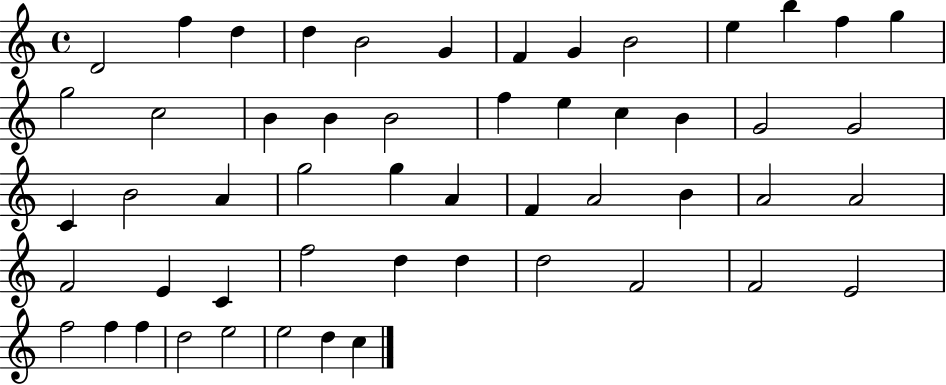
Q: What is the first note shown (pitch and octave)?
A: D4